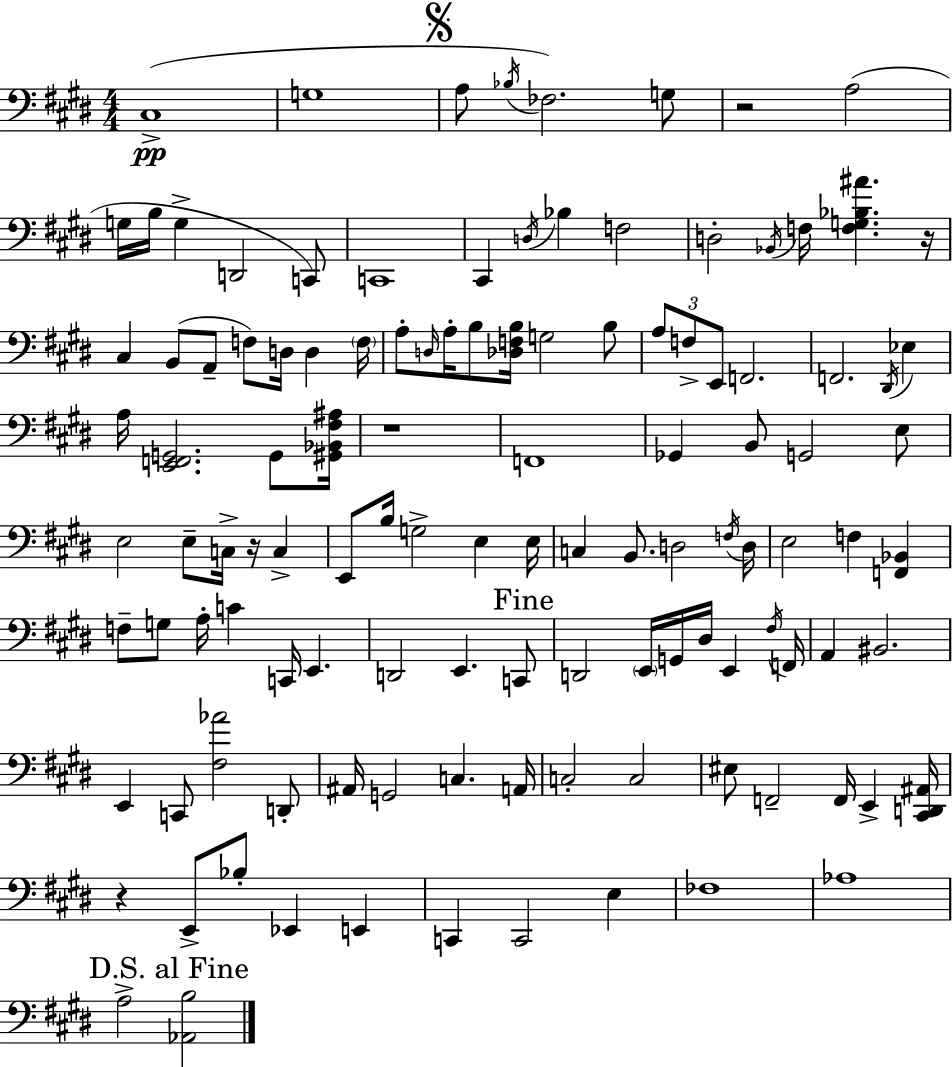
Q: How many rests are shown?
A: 5